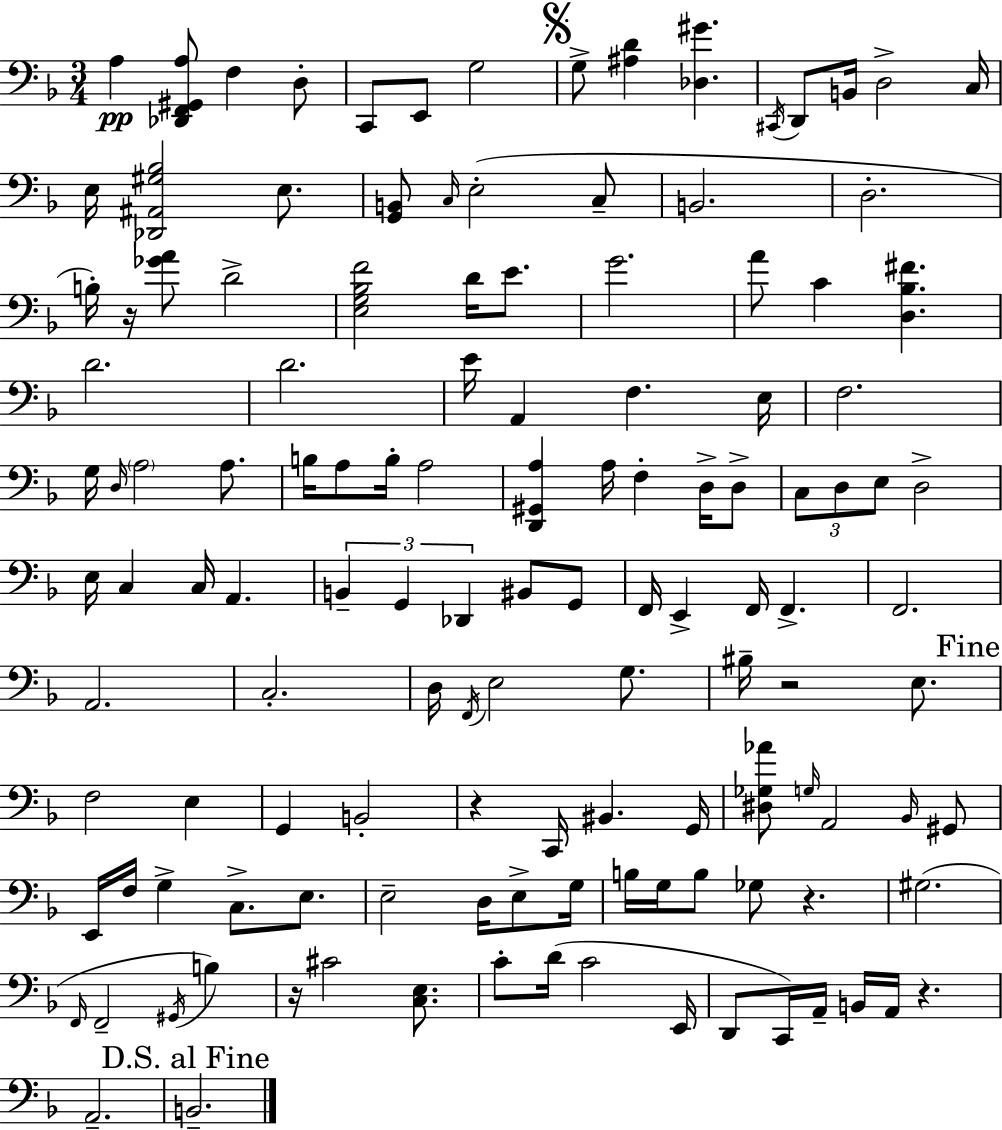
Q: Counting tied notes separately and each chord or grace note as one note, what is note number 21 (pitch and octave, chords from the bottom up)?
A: E3